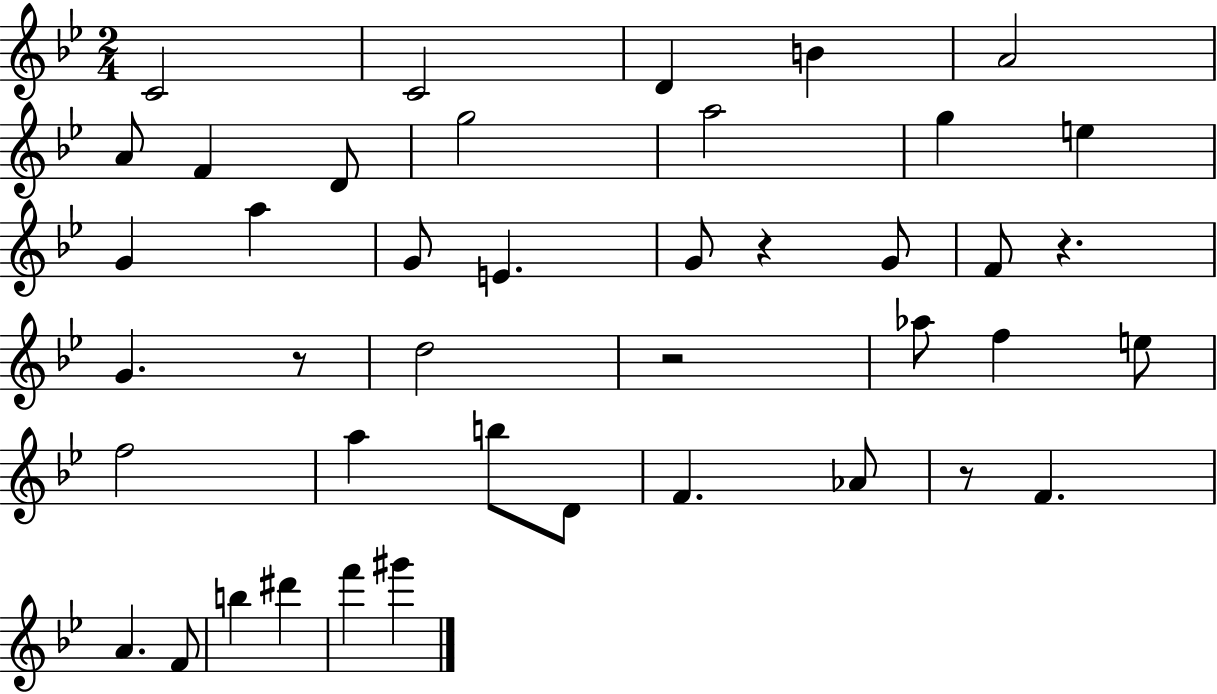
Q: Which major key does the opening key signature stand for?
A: Bb major